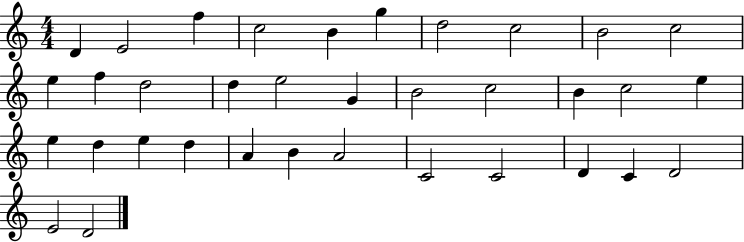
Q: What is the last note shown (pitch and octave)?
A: D4